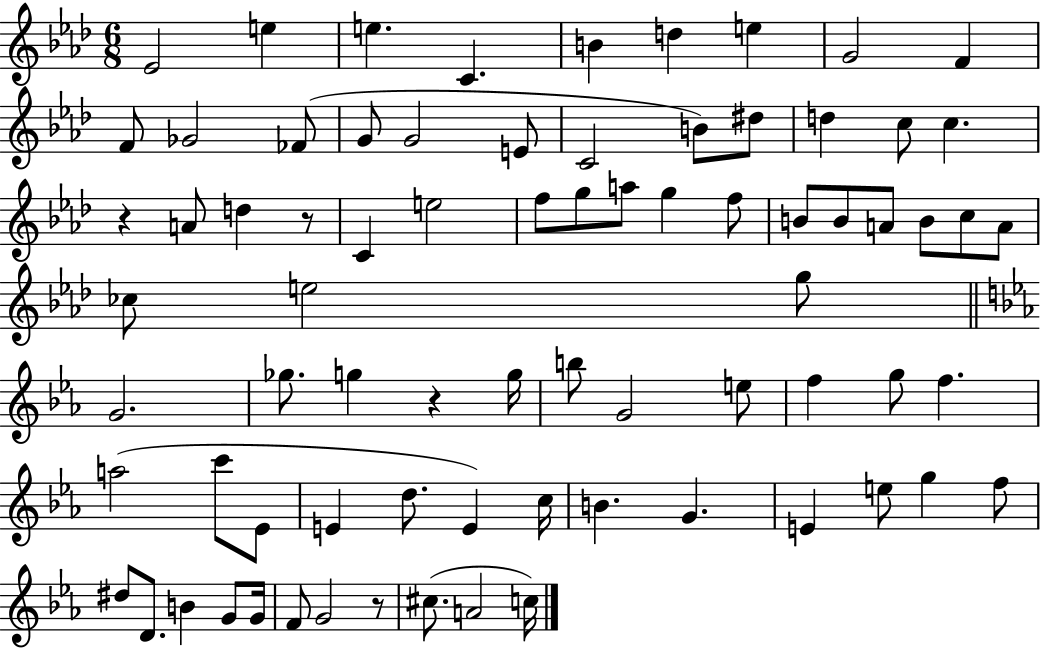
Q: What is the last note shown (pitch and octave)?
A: C5